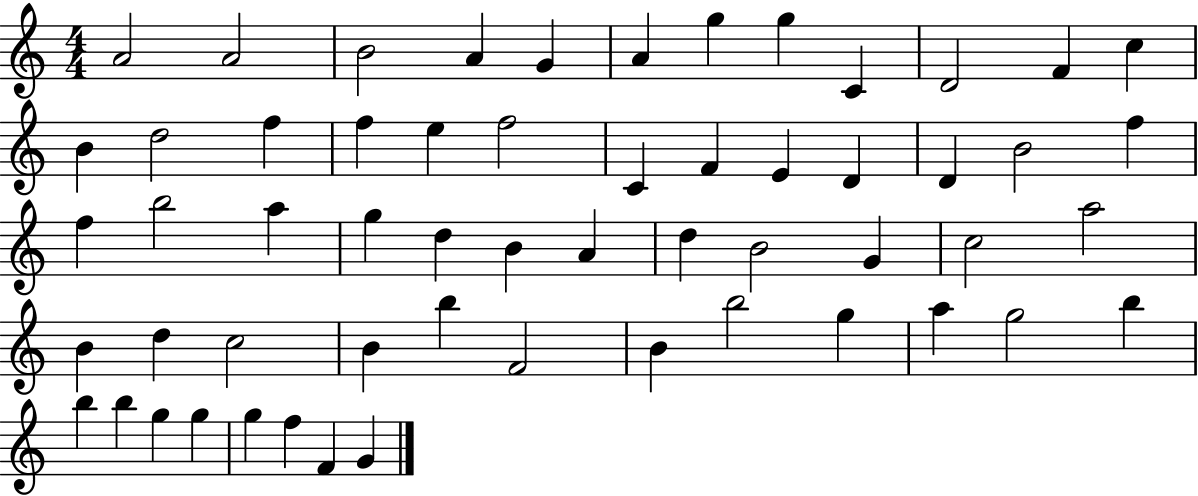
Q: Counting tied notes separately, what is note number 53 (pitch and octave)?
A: G5